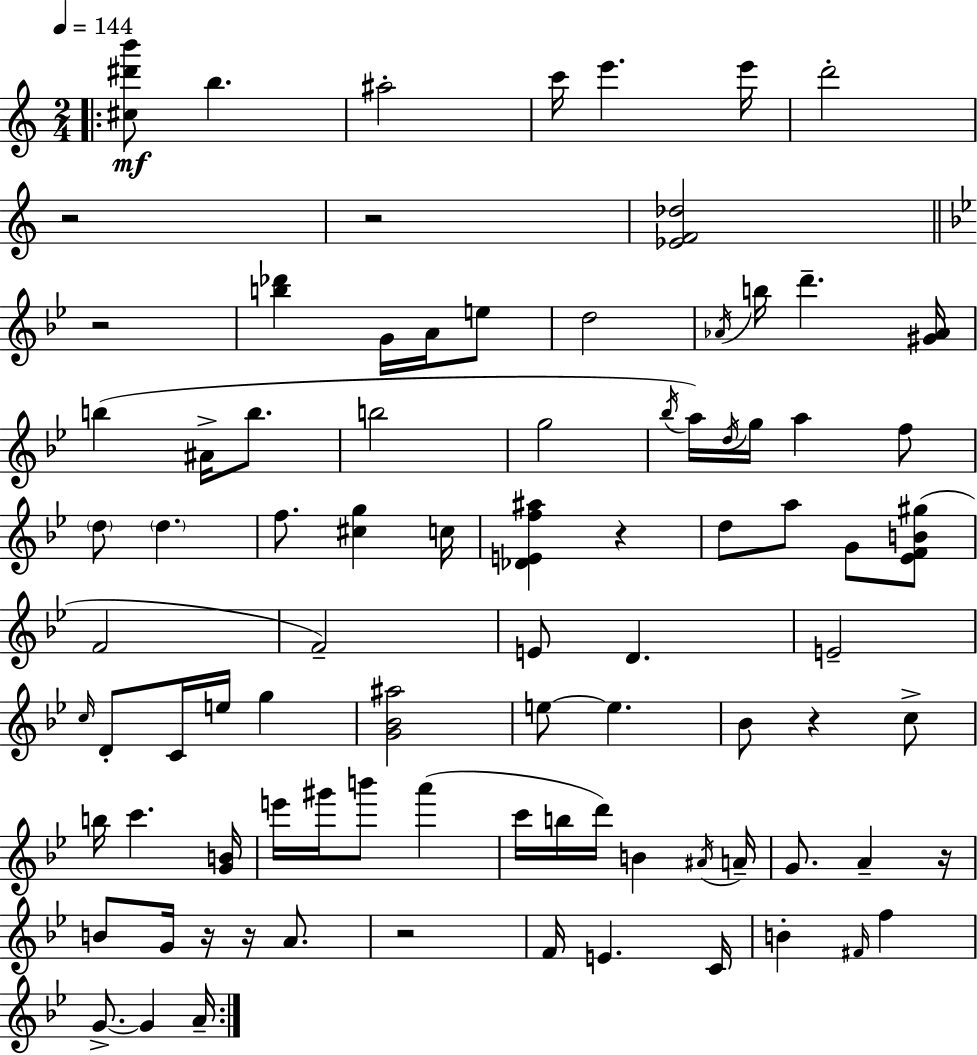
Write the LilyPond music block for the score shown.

{
  \clef treble
  \numericTimeSignature
  \time 2/4
  \key a \minor
  \tempo 4 = 144
  \repeat volta 2 { \bar ".|:" <cis'' dis''' b'''>8\mf b''4. | ais''2-. | c'''16 e'''4. e'''16 | d'''2-. | \break r2 | r2 | <ees' f' des''>2 | \bar "||" \break \key bes \major r2 | <b'' des'''>4 g'16 a'16 e''8 | d''2 | \acciaccatura { aes'16 } b''16 d'''4.-- <gis' aes'>16 | \break b''4( ais'16-> b''8. | b''2 | g''2 | \acciaccatura { bes''16 }) a''16 \acciaccatura { d''16 } g''16 a''4 f''8 | \break \parenthesize d''8 \parenthesize d''4. | f''8. <cis'' g''>4 c''16 | <des' e' f'' ais''>4 r4 | d''8 a''8 g'8 <ees' f' b' gis''>8( | \break f'2 | f'2--) | e'8 d'4. | e'2-- | \break \grace { c''16 } d'8-. c'16 e''16 g''4 | <g' bes' ais''>2 | e''8~ e''4. | bes'8 r4 c''8-> | \break b''16 c'''4. <g' b'>16 | e'''16 gis'''16 b'''8 a'''4( | c'''16 b''16 d'''16) b'4 \acciaccatura { ais'16 } a'16-- | g'8. a'4-- r16 | \break b'8 g'16 r16 r16 a'8. | r2 | f'16 e'4. c'16 | b'4-. \grace { fis'16 } f''4 | \break g'8.->~ g'4 a'16-- | }
}